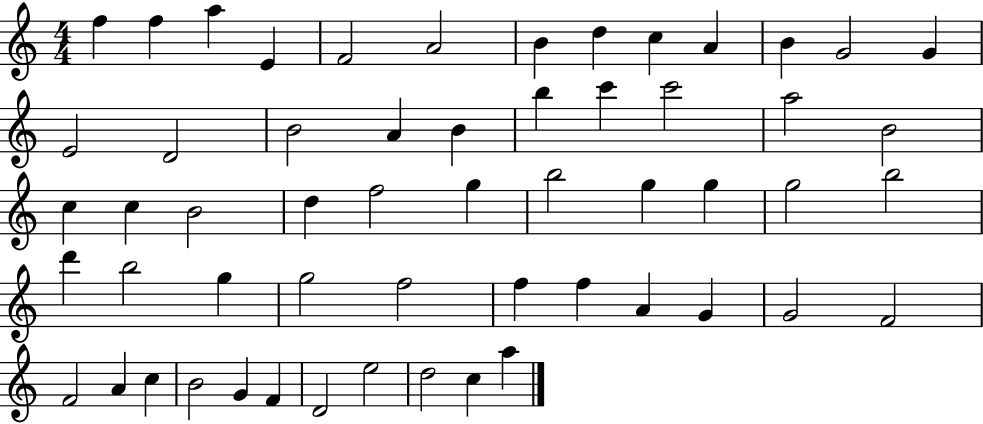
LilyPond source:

{
  \clef treble
  \numericTimeSignature
  \time 4/4
  \key c \major
  f''4 f''4 a''4 e'4 | f'2 a'2 | b'4 d''4 c''4 a'4 | b'4 g'2 g'4 | \break e'2 d'2 | b'2 a'4 b'4 | b''4 c'''4 c'''2 | a''2 b'2 | \break c''4 c''4 b'2 | d''4 f''2 g''4 | b''2 g''4 g''4 | g''2 b''2 | \break d'''4 b''2 g''4 | g''2 f''2 | f''4 f''4 a'4 g'4 | g'2 f'2 | \break f'2 a'4 c''4 | b'2 g'4 f'4 | d'2 e''2 | d''2 c''4 a''4 | \break \bar "|."
}